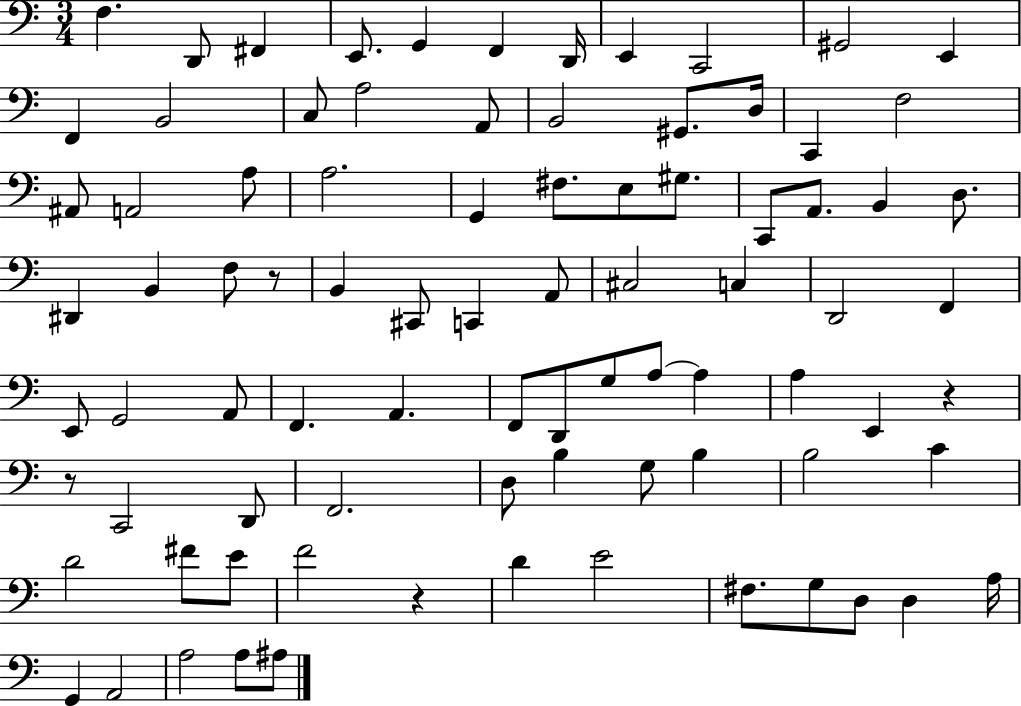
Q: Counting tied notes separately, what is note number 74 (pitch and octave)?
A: D3